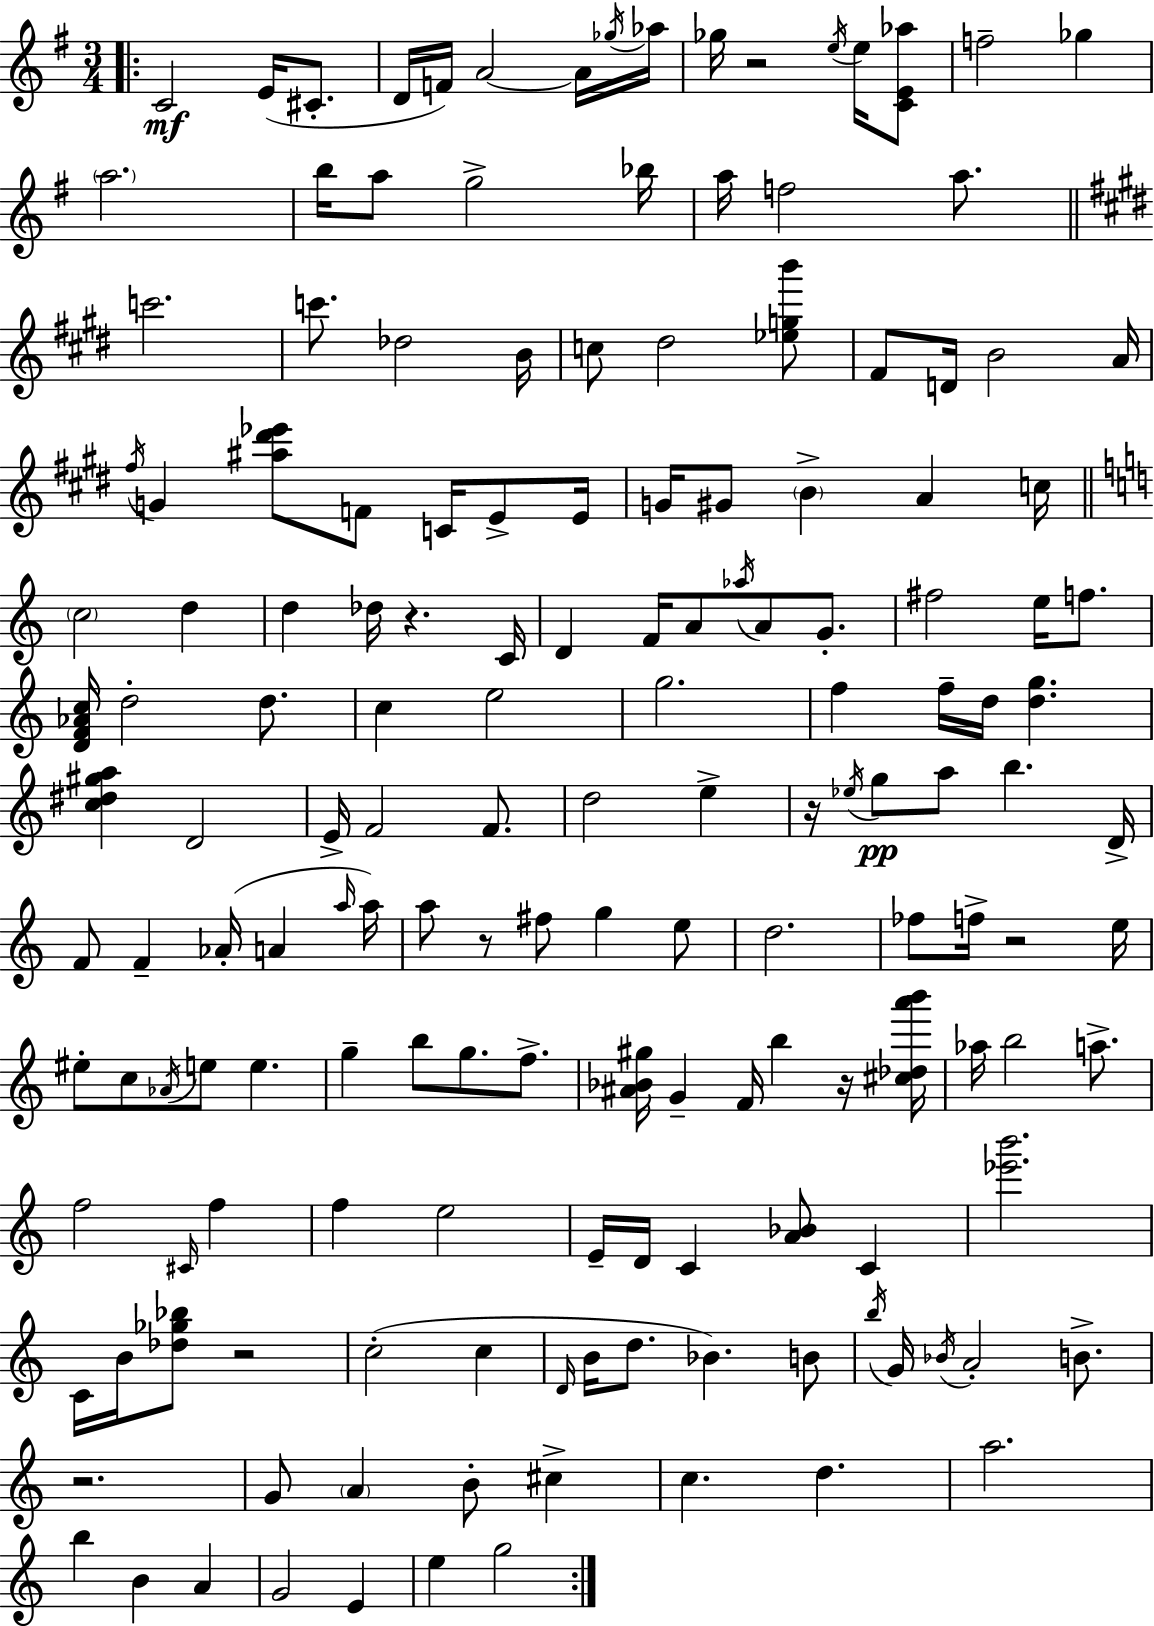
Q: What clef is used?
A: treble